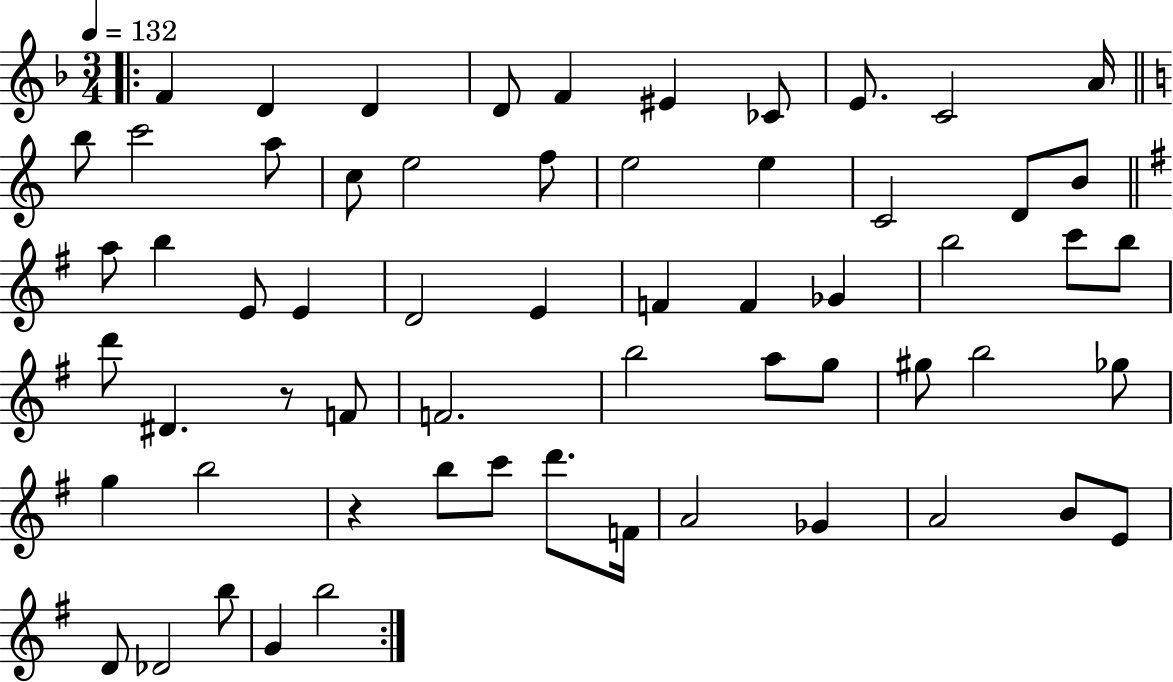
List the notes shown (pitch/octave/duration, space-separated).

F4/q D4/q D4/q D4/e F4/q E#4/q Cb4/e E4/e. C4/h A4/s B5/e C6/h A5/e C5/e E5/h F5/e E5/h E5/q C4/h D4/e B4/e A5/e B5/q E4/e E4/q D4/h E4/q F4/q F4/q Gb4/q B5/h C6/e B5/e D6/e D#4/q. R/e F4/e F4/h. B5/h A5/e G5/e G#5/e B5/h Gb5/e G5/q B5/h R/q B5/e C6/e D6/e. F4/s A4/h Gb4/q A4/h B4/e E4/e D4/e Db4/h B5/e G4/q B5/h